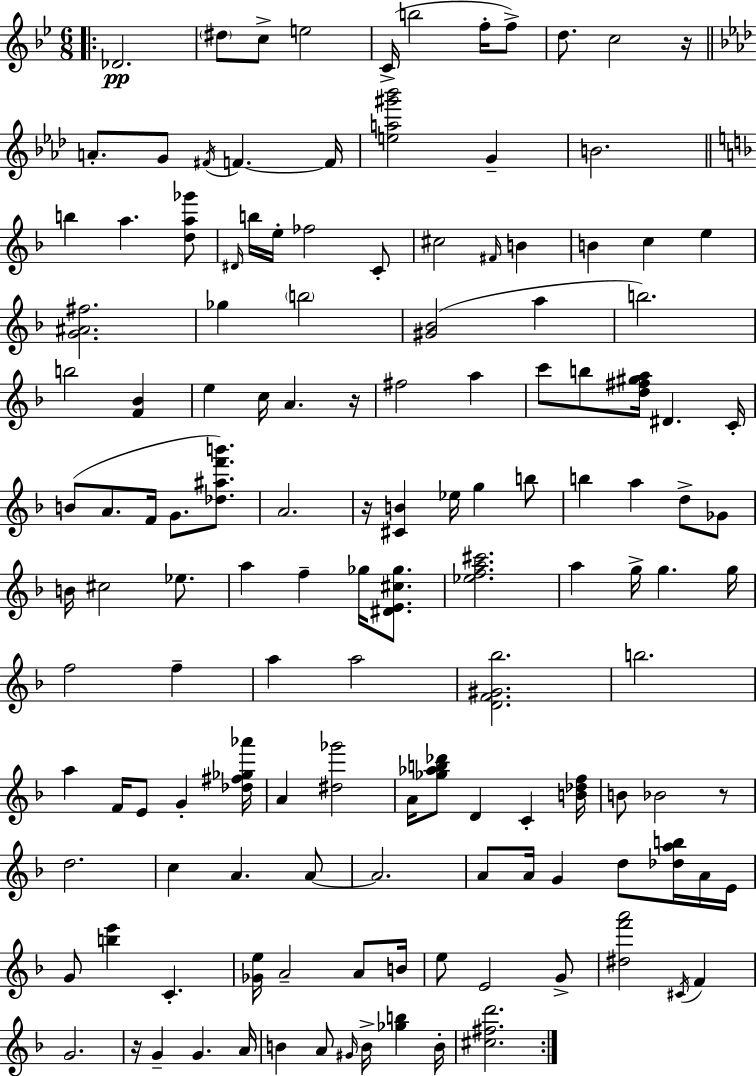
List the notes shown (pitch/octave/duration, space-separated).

Db4/h. D#5/e C5/e E5/h C4/s B5/h F5/s F5/e D5/e. C5/h R/s A4/e. G4/e {F#4/s} F4/q. F4/s [E5,A5,G#6,Bb6]/h G4/q B4/h. B5/q A5/q. [D5,A5,Gb6]/e {D#4/s} B5/s E5/s Fb5/h C4/e C#5/h {F#4/s} B4/q B4/q C5/q E5/q [G4,A#4,F#5]/h. Gb5/q B5/h [G#4,Bb4]/h A5/q B5/h. B5/h [F4,Bb4]/q E5/q C5/s A4/q. R/s F#5/h A5/q C6/e B5/e [D5,F#5,G#5,A5]/s D#4/q. C4/s B4/e A4/e. F4/s G4/e. [Db5,A#5,F6,B6]/e. A4/h. R/s [C#4,B4]/q Eb5/s G5/q B5/e B5/q A5/q D5/e Gb4/e B4/s C#5/h Eb5/e. A5/q F5/q Gb5/s [D#4,E4,C#5,Gb5]/e. [Eb5,F5,A5,C#6]/h. A5/q G5/s G5/q. G5/s F5/h F5/q A5/q A5/h [D4,F4,G#4,Bb5]/h. B5/h. A5/q F4/s E4/e G4/q [Db5,F#5,Gb5,Ab6]/s A4/q [D#5,Gb6]/h A4/s [Gb5,Ab5,B5,Db6]/e D4/q C4/q [B4,Db5,F5]/s B4/e Bb4/h R/e D5/h. C5/q A4/q. A4/e A4/h. A4/e A4/s G4/q D5/e [Db5,A5,B5]/s A4/s E4/s G4/e [B5,E6]/q C4/q. [Gb4,E5]/s A4/h A4/e B4/s E5/e E4/h G4/e [D#5,F6,A6]/h {C#4/s} F4/q G4/h. R/s G4/q G4/q. A4/s B4/q A4/e {G#4/s} B4/s [Gb5,B5]/q B4/s [C#5,F#5,D6]/h.